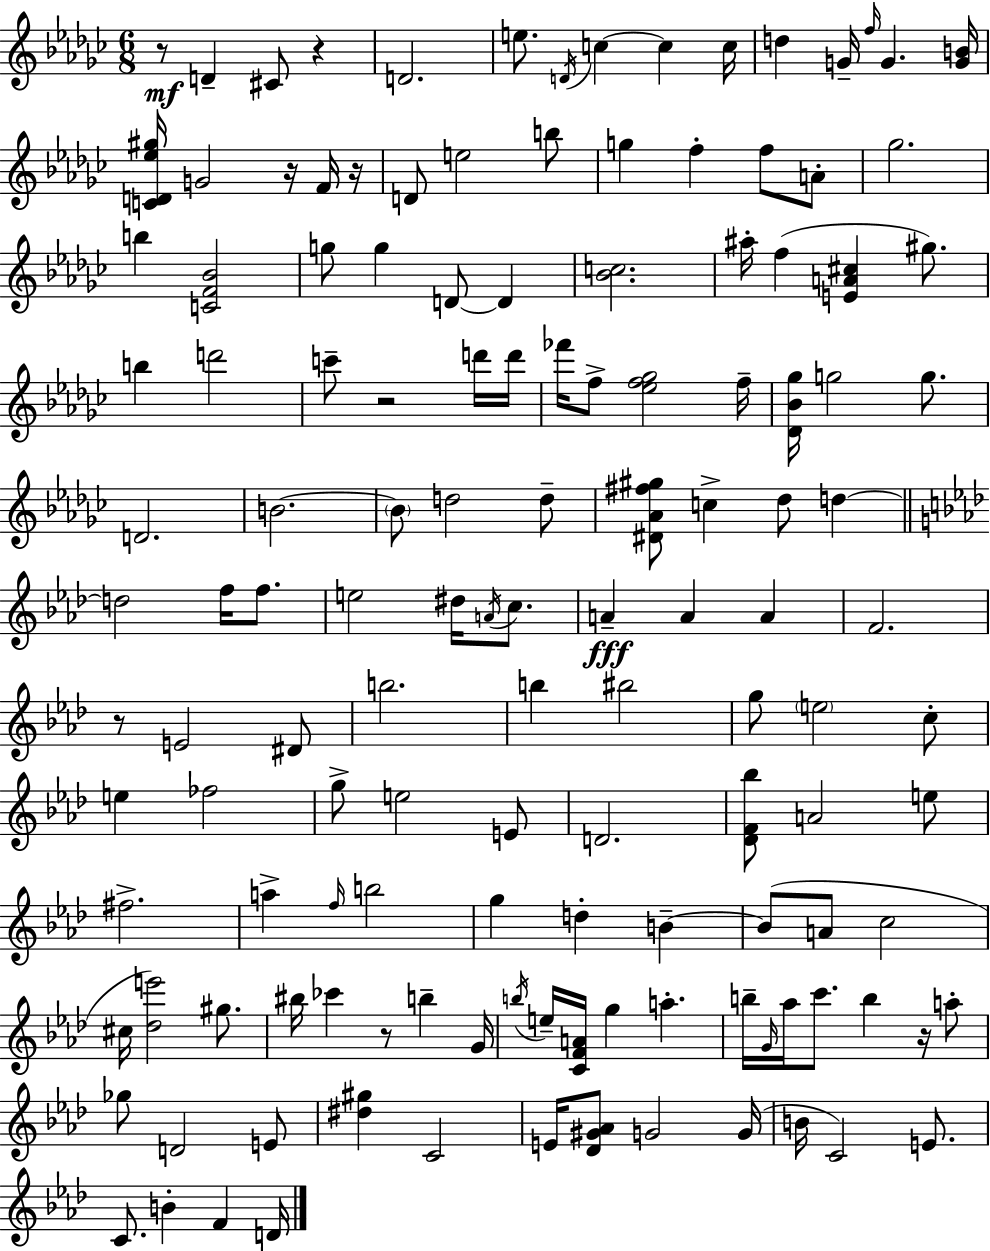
R/e D4/q C#4/e R/q D4/h. E5/e. {D4/s} C5/q C5/q C5/s D5/q G4/s {F5/s} G4/q. [G4,B4]/s [C4,D4,Eb5,G#5]/s G4/h R/s F4/s R/s D4/e E5/h B5/e G5/q F5/q F5/e A4/e Gb5/h. B5/q [C4,F4,Bb4]/h G5/e G5/q D4/e D4/q [Bb4,C5]/h. A#5/s F5/q [E4,A4,C#5]/q G#5/e. B5/q D6/h C6/e R/h D6/s D6/s Fb6/s F5/e [Eb5,F5,Gb5]/h F5/s [Db4,Bb4,Gb5]/s G5/h G5/e. D4/h. B4/h. B4/e D5/h D5/e [D#4,Ab4,F#5,G#5]/e C5/q Db5/e D5/q D5/h F5/s F5/e. E5/h D#5/s {A4/s} C5/e. A4/q A4/q A4/q F4/h. R/e E4/h D#4/e B5/h. B5/q B#5/h G5/e E5/h C5/e E5/q Fb5/h G5/e E5/h E4/e D4/h. [Db4,F4,Bb5]/e A4/h E5/e F#5/h. A5/q {F5/s} B5/h G5/q D5/q B4/q B4/e A4/e C5/h C#5/s [Db5,E6]/h G#5/e. B#5/s Cb6/q R/e B5/q G4/s {B5/s} E5/s [C4,F4,A4]/s G5/q A5/q. B5/s {G4/s} Ab5/s C6/e. B5/q R/s A5/e Gb5/e D4/h E4/e [D#5,G#5]/q C4/h E4/s [Db4,G#4,Ab4]/e G4/h G4/s B4/s C4/h E4/e. C4/e. B4/q F4/q D4/s